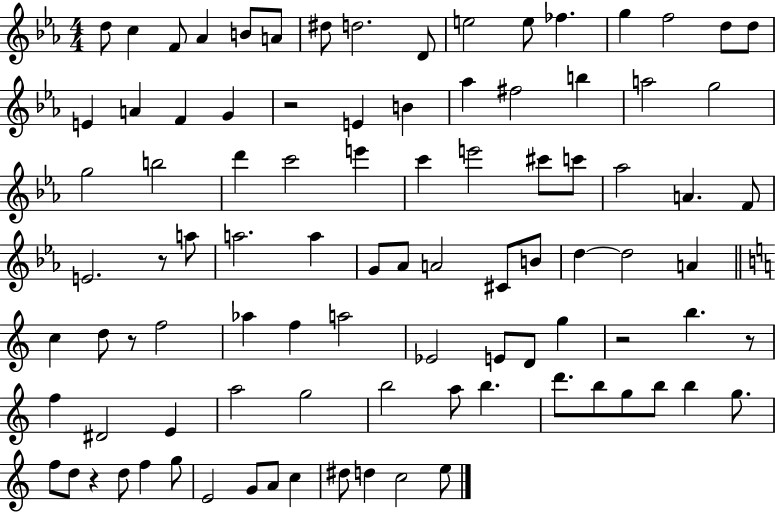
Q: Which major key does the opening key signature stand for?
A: Eb major